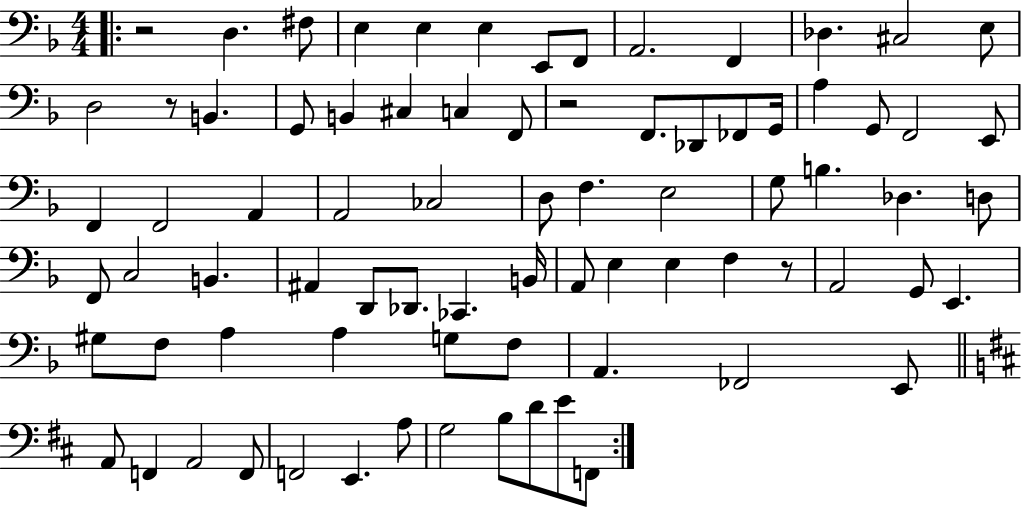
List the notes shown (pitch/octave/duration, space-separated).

R/h D3/q. F#3/e E3/q E3/q E3/q E2/e F2/e A2/h. F2/q Db3/q. C#3/h E3/e D3/h R/e B2/q. G2/e B2/q C#3/q C3/q F2/e R/h F2/e. Db2/e Fb2/e G2/s A3/q G2/e F2/h E2/e F2/q F2/h A2/q A2/h Cb3/h D3/e F3/q. E3/h G3/e B3/q. Db3/q. D3/e F2/e C3/h B2/q. A#2/q D2/e Db2/e. Cb2/q. B2/s A2/e E3/q E3/q F3/q R/e A2/h G2/e E2/q. G#3/e F3/e A3/q A3/q G3/e F3/e A2/q. Fb2/h E2/e A2/e F2/q A2/h F2/e F2/h E2/q. A3/e G3/h B3/e D4/e E4/e F2/e